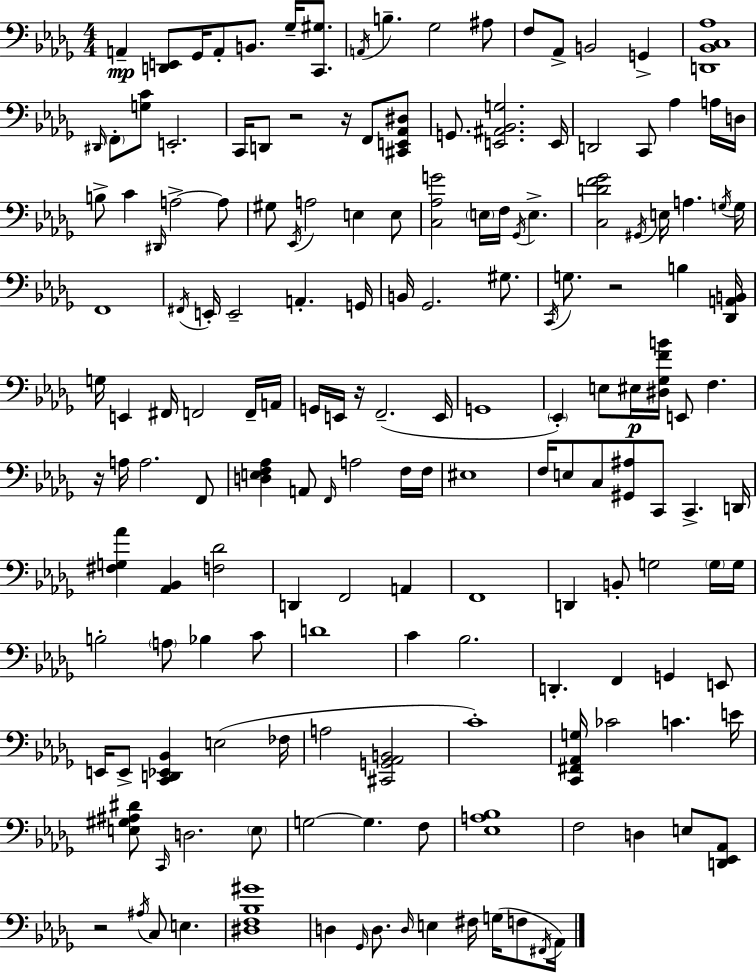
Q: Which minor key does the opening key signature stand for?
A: Bb minor